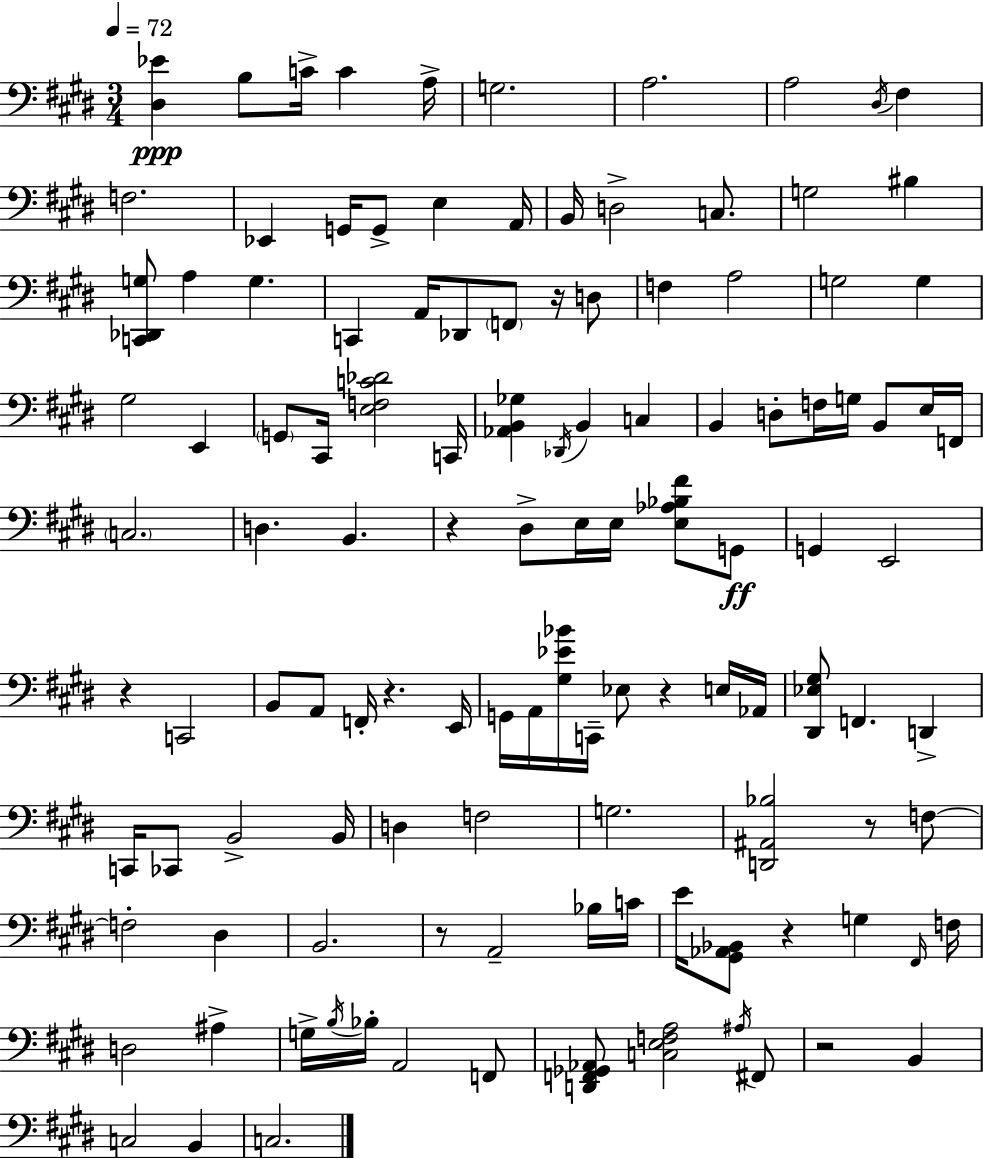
[D#3,Eb4]/q B3/e C4/s C4/q A3/s G3/h. A3/h. A3/h {D#3/s} F#3/q F3/h. Eb2/q G2/s G2/e E3/q A2/s B2/s D3/h C3/e. G3/h B#3/q [C2,Db2,G3]/e A3/q G3/q. C2/q A2/s Db2/e F2/e R/s D3/e F3/q A3/h G3/h G3/q G#3/h E2/q G2/e C#2/s [E3,F3,C4,Db4]/h C2/s [Ab2,B2,Gb3]/q {Db2/s} B2/q C3/q B2/q D3/e F3/s G3/s B2/e E3/s F2/s C3/h. D3/q. B2/q. R/q D#3/e E3/s E3/s [E3,Ab3,Bb3,F#4]/e G2/e G2/q E2/h R/q C2/h B2/e A2/e F2/s R/q. E2/s G2/s A2/s [G#3,Eb4,Bb4]/s C2/s Eb3/e R/q E3/s Ab2/s [D#2,Eb3,G#3]/e F2/q. D2/q C2/s Cb2/e B2/h B2/s D3/q F3/h G3/h. [D2,A#2,Bb3]/h R/e F3/e F3/h D#3/q B2/h. R/e A2/h Bb3/s C4/s E4/s [G#2,Ab2,Bb2]/e R/q G3/q {F#2/s} F3/s D3/h A#3/q G3/s {B3/s} Bb3/s A2/h F2/e [D2,F2,Gb2,Ab2]/e [C3,E3,F3,A3]/h {A#3/s} F#2/e R/h B2/q C3/h B2/q C3/h.